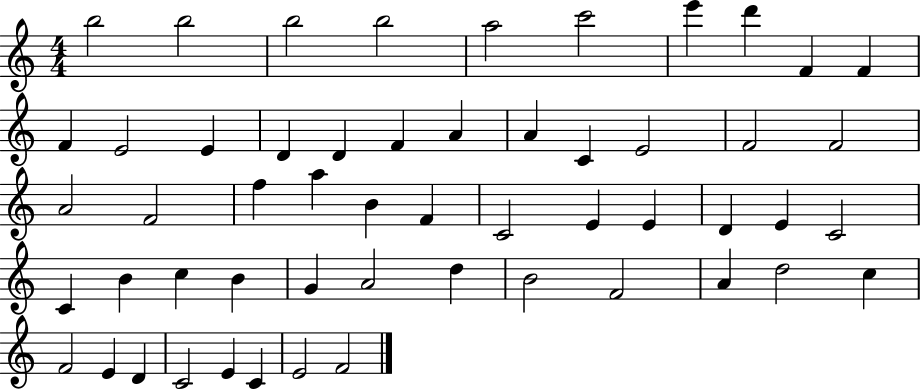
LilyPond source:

{
  \clef treble
  \numericTimeSignature
  \time 4/4
  \key c \major
  b''2 b''2 | b''2 b''2 | a''2 c'''2 | e'''4 d'''4 f'4 f'4 | \break f'4 e'2 e'4 | d'4 d'4 f'4 a'4 | a'4 c'4 e'2 | f'2 f'2 | \break a'2 f'2 | f''4 a''4 b'4 f'4 | c'2 e'4 e'4 | d'4 e'4 c'2 | \break c'4 b'4 c''4 b'4 | g'4 a'2 d''4 | b'2 f'2 | a'4 d''2 c''4 | \break f'2 e'4 d'4 | c'2 e'4 c'4 | e'2 f'2 | \bar "|."
}